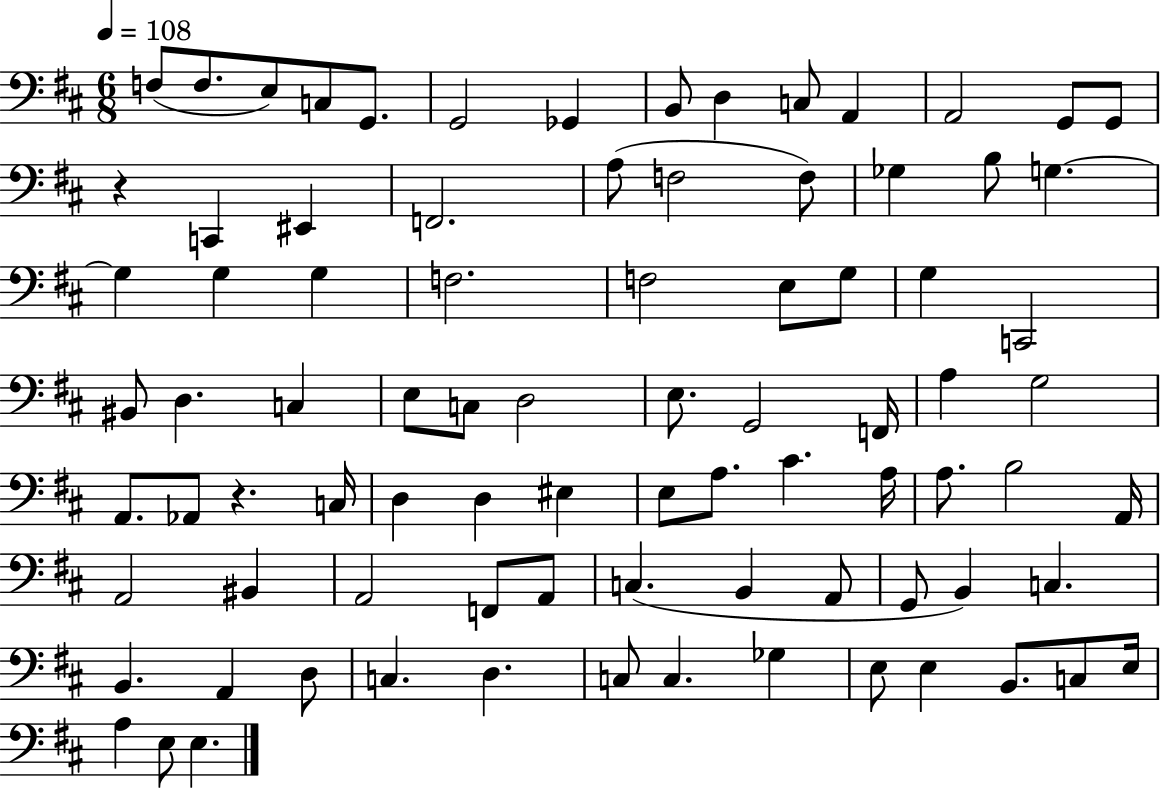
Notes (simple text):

F3/e F3/e. E3/e C3/e G2/e. G2/h Gb2/q B2/e D3/q C3/e A2/q A2/h G2/e G2/e R/q C2/q E#2/q F2/h. A3/e F3/h F3/e Gb3/q B3/e G3/q. G3/q G3/q G3/q F3/h. F3/h E3/e G3/e G3/q C2/h B#2/e D3/q. C3/q E3/e C3/e D3/h E3/e. G2/h F2/s A3/q G3/h A2/e. Ab2/e R/q. C3/s D3/q D3/q E#3/q E3/e A3/e. C#4/q. A3/s A3/e. B3/h A2/s A2/h B#2/q A2/h F2/e A2/e C3/q. B2/q A2/e G2/e B2/q C3/q. B2/q. A2/q D3/e C3/q. D3/q. C3/e C3/q. Gb3/q E3/e E3/q B2/e. C3/e E3/s A3/q E3/e E3/q.